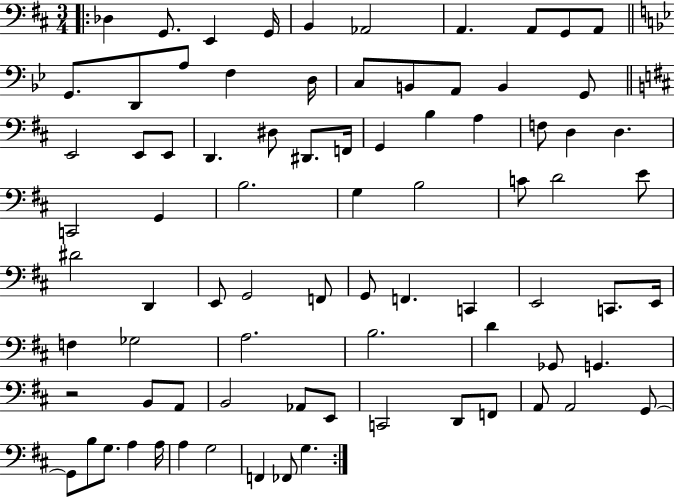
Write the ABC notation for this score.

X:1
T:
M:3/4
L:1/8
K:D clef=bass
|: _D,2 G,,3/2 E,,2 G,,/2 | B,,2 _A,,4 | A,,3 A,, G,, A,, ||
K:Bb clef=bass
G,,3/2 D,, A, F,2 D,/2 | C, =B,, A,, =B,,2 G,, ||
K:D clef=bass
E,,4 E,, E,, | D,,3 ^D, ^D,,3/2 =F,,/2 | G,,2 B,2 A,2 | =F, D,2 D,3 |
=C,,4 G,,2 | B,6 | G,2 B,4 | =C D4 E |
^D4 =D,,2 | E,, G,,4 =F,, | G,, =F,,3 =C,,2 | E,,4 =C,,3/2 E,,/2 |
=F,2 _G,4 | A,6 | B,6 | D2 _G,, =G,,3 |
z4 B,, A,, | B,,4 _A,, E,, | =C,,4 D,, =F,, | A,, A,,4 G,,- |
G,, B, G,3/2 A,2 A,/2 | A,2 G,4 | =F,,2 _F,, G,3 :|